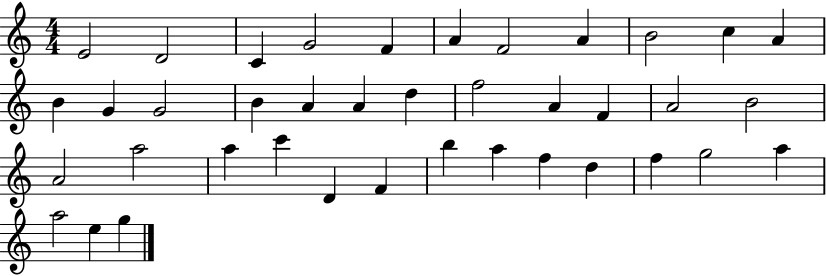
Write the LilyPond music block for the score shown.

{
  \clef treble
  \numericTimeSignature
  \time 4/4
  \key c \major
  e'2 d'2 | c'4 g'2 f'4 | a'4 f'2 a'4 | b'2 c''4 a'4 | \break b'4 g'4 g'2 | b'4 a'4 a'4 d''4 | f''2 a'4 f'4 | a'2 b'2 | \break a'2 a''2 | a''4 c'''4 d'4 f'4 | b''4 a''4 f''4 d''4 | f''4 g''2 a''4 | \break a''2 e''4 g''4 | \bar "|."
}